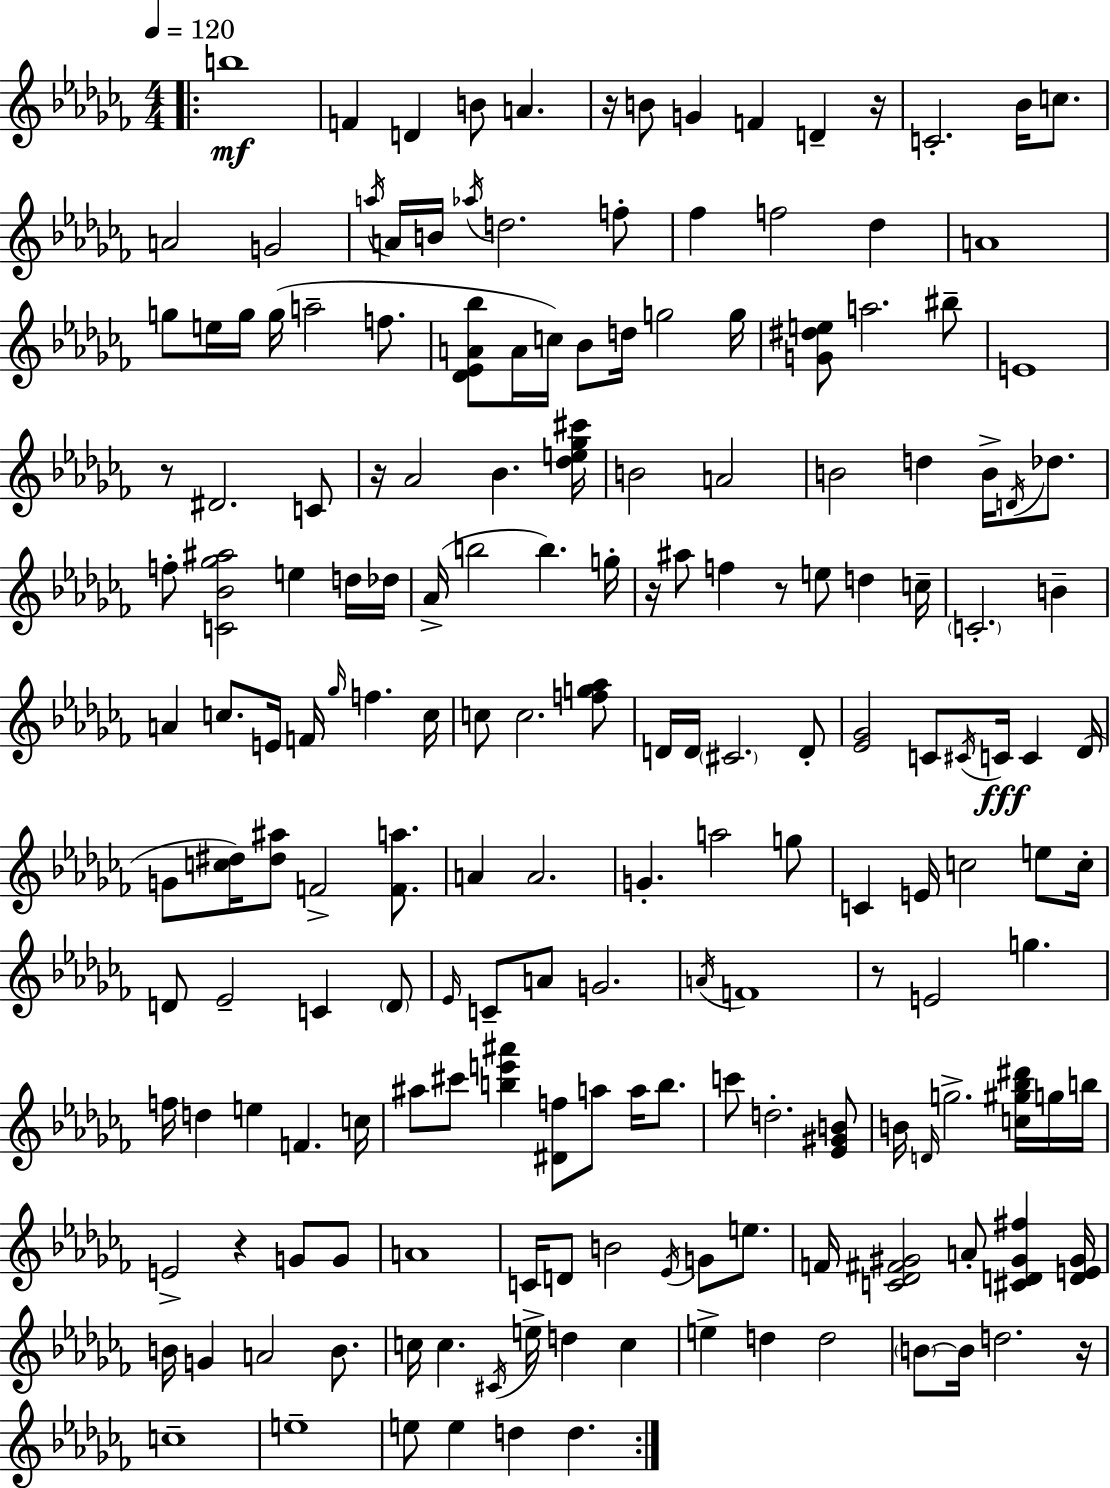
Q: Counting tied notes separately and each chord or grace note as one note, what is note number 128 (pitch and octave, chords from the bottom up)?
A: B5